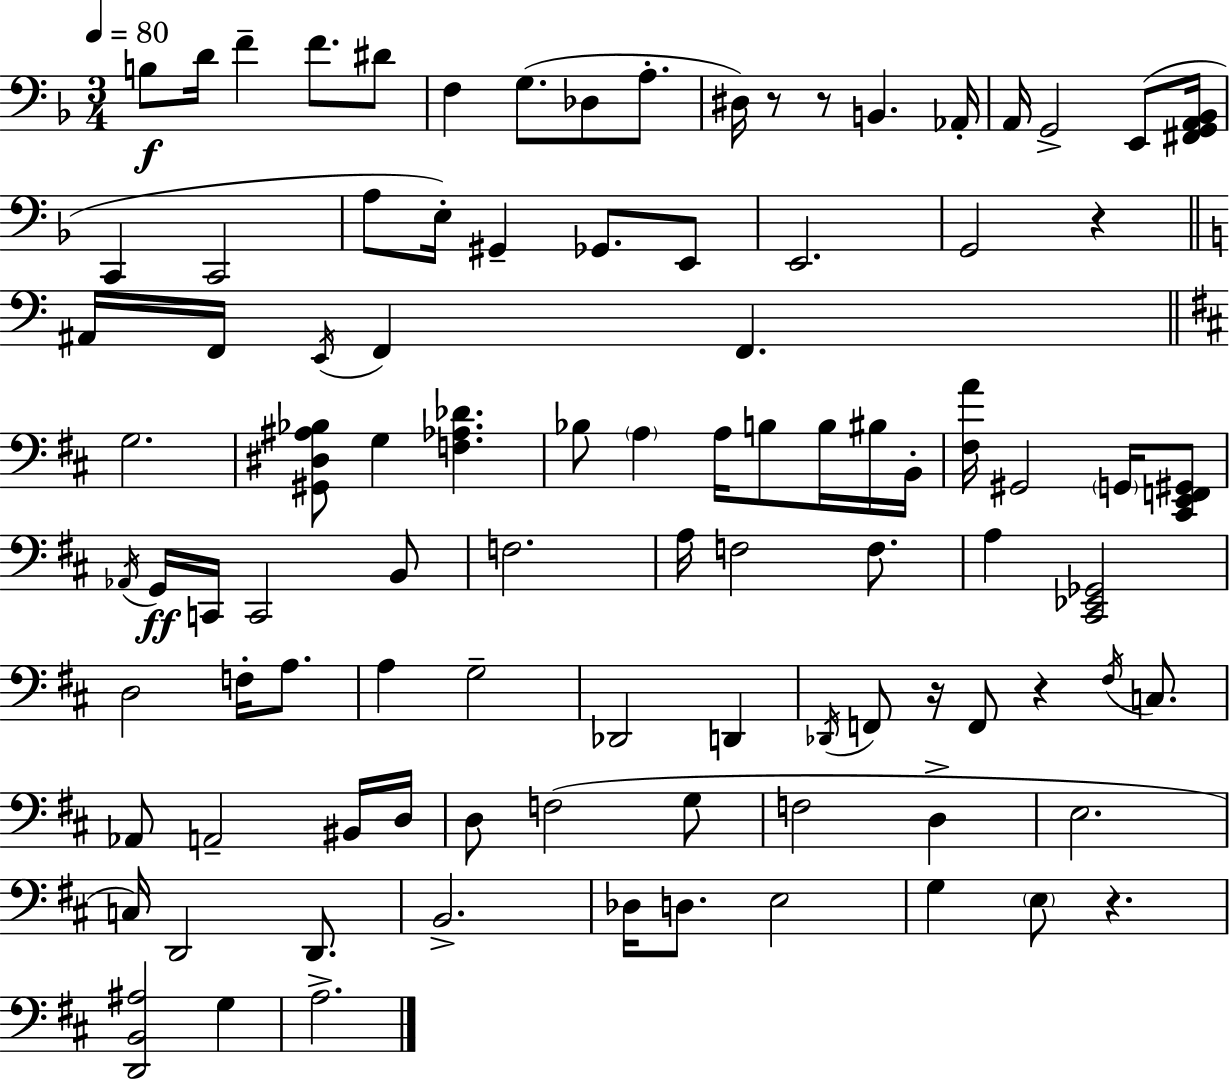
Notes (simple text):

B3/e D4/s F4/q F4/e. D#4/e F3/q G3/e. Db3/e A3/e. D#3/s R/e R/e B2/q. Ab2/s A2/s G2/h E2/e [F#2,G2,A2,Bb2]/s C2/q C2/h A3/e E3/s G#2/q Gb2/e. E2/e E2/h. G2/h R/q A#2/s F2/s {E2/s} F2/q F2/q. G3/h. [G#2,D#3,A#3,Bb3]/e G3/q [F3,Ab3,Db4]/q. Bb3/e A3/q A3/s B3/e B3/s B#3/s B2/s [F#3,A4]/s G#2/h G2/s [C#2,E2,F2,G#2]/e {Ab2/s} G2/s C2/s C2/h B2/e F3/h. A3/s F3/h F3/e. A3/q [C#2,Eb2,Gb2]/h D3/h F3/s A3/e. A3/q G3/h Db2/h D2/q {Db2/s} F2/e R/s F2/e R/q {F#3/s} C3/e. Ab2/e A2/h B#2/s D3/s D3/e F3/h G3/e F3/h D3/q E3/h. C3/s D2/h D2/e. B2/h. Db3/s D3/e. E3/h G3/q E3/e R/q. [D2,B2,A#3]/h G3/q A3/h.